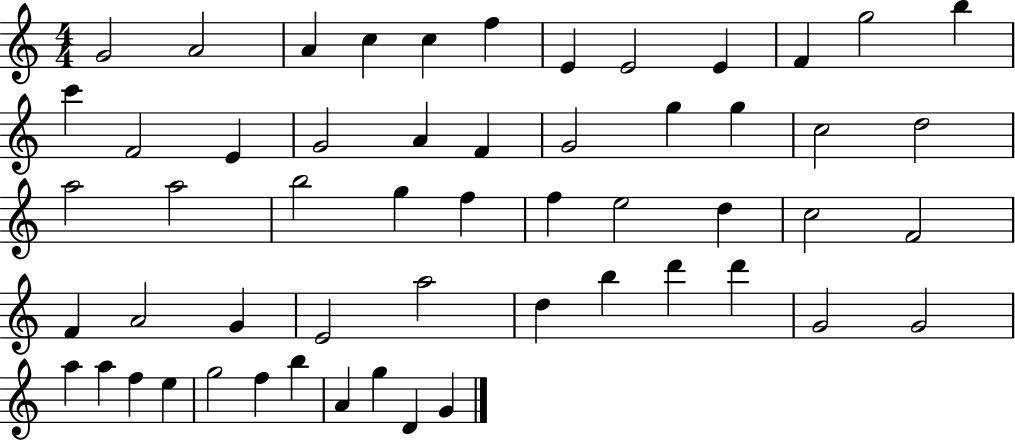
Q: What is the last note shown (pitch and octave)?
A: G4